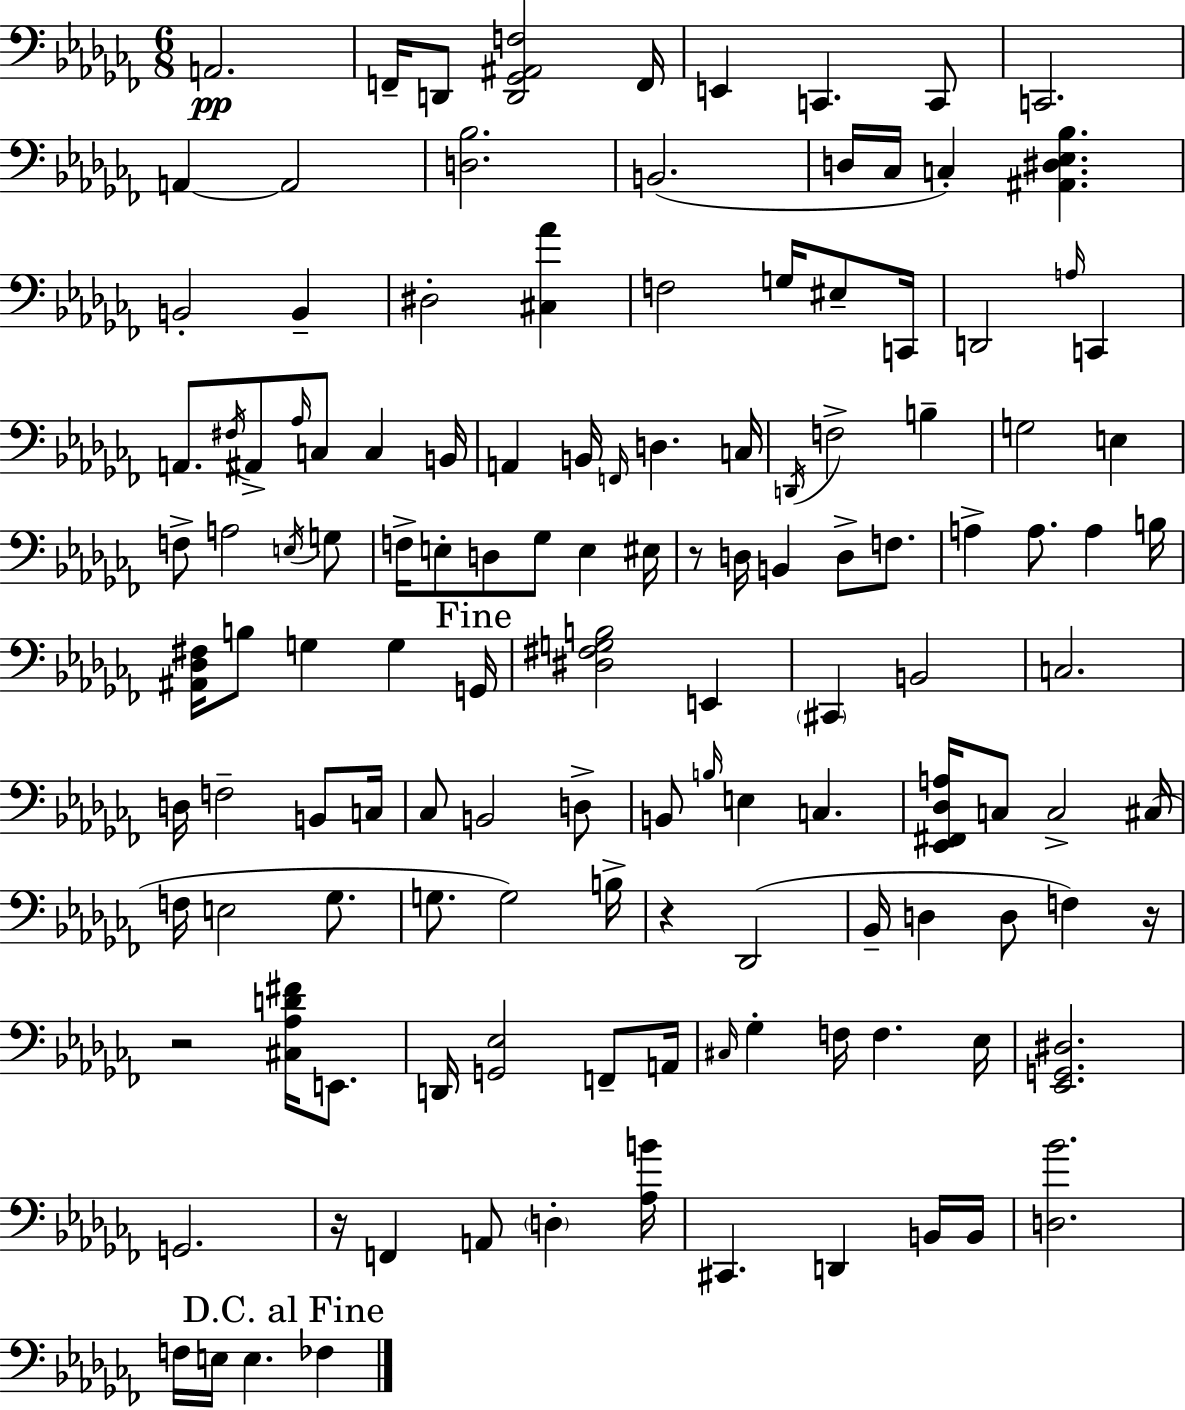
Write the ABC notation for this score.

X:1
T:
M:6/8
L:1/8
K:Abm clef=bass
!pp!=A,,6 | !tenuto!=F,,/2 =D,, [=D,,G,,^A,,=F,]4 =F,,/2 | =E,,2 =C,,3 =C,, | =C,,6 |
=A,,2- =A,,4 | [=D,B,]6 | (=B,,6 | =D,/2 C,/2 .=C,2) [^A,,^D,E,B,]3 |
.=B,,4 !tenuto!=B,,2 | .^D,4 [^C,A]2 | =F,4 =G,/2 !tenuto!^E, =C,,/2 | =D,,4 {=A,/2} =C,,2 |
=A,,3/2 {/^F,/2} !accent!^A,, {_A,/2} =C, =C,2 =B,,/2 | =A,,2 =B,,/2 {=F,,/2} =D,3 =C,/2 | {/=D,,/2} !accent!=F,4 !tenuto!=B,2 | =G,4 =E,2 |
!accent!=F, =A,4 {/=E,/2} =G, | !accent!=F,/2 .=E, =D, G, =E,2 ^E,/2 | z =D,/2 =B,,2 !accent!=D, =F,3/2 | !accent!=A,2 =A,3/2 =A,2 =B,/2 |
[^A,,D,^F,]/2 =B, =G,2 =G,2 =G,,/2 "^Fine"| [^D,^F,=G,=B,]4 =E,,2 | ^C,,2 =B,,4 | =C,6 |
=D,/2 !tenuto!=F,4 =B,, =C,/2 | C, =B,,4 !accent!=D, | =B,, {=B,/2} =E,2 =C,3 | [E,,^F,,D,=A,]/2 =C, !accent!=C,4 (^C,/2 |
=F,/2 =E,4 G,3/2 | =G,3/2 =G,4) !accent!=B,/2 | z2 (D,,4 | !tenuto!B,,/2 =D,2 =D, =F,2) z/2 |
z4 [^C,A,=D^F]/2 =E,,3/2 | =D,,/2 [=G,,E,]4 !tenuto!=F,, =A,,/2 | {^C,/2} .G,2 =F,/2 =F,3 E,/2 | [E,,=G,,^D,]6 |
=G,,6 | z/2 =F,,2 =A,, .=D,2 [_A,=B]/2 | ^C,,3 =D,,2 =B,,/2 =B,,/2 | [=D,B]6 |
=F,/2 =E,/2 =E,3 _F,2 "^D.C. al Fine"|]